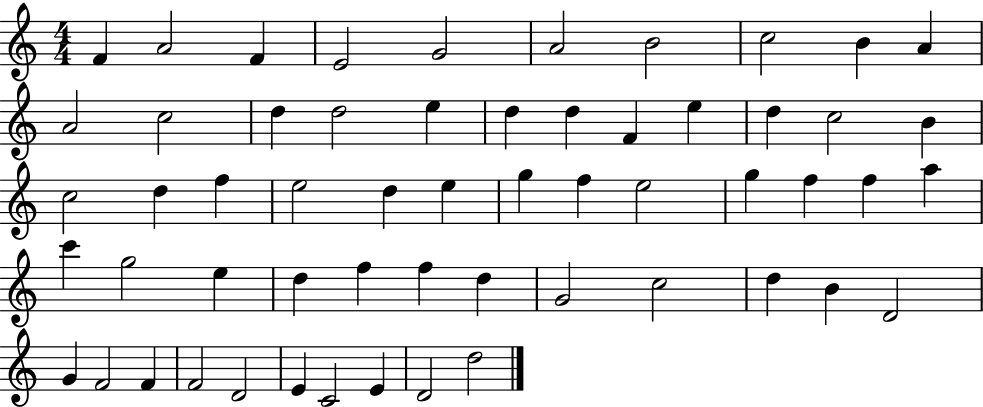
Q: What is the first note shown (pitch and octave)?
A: F4